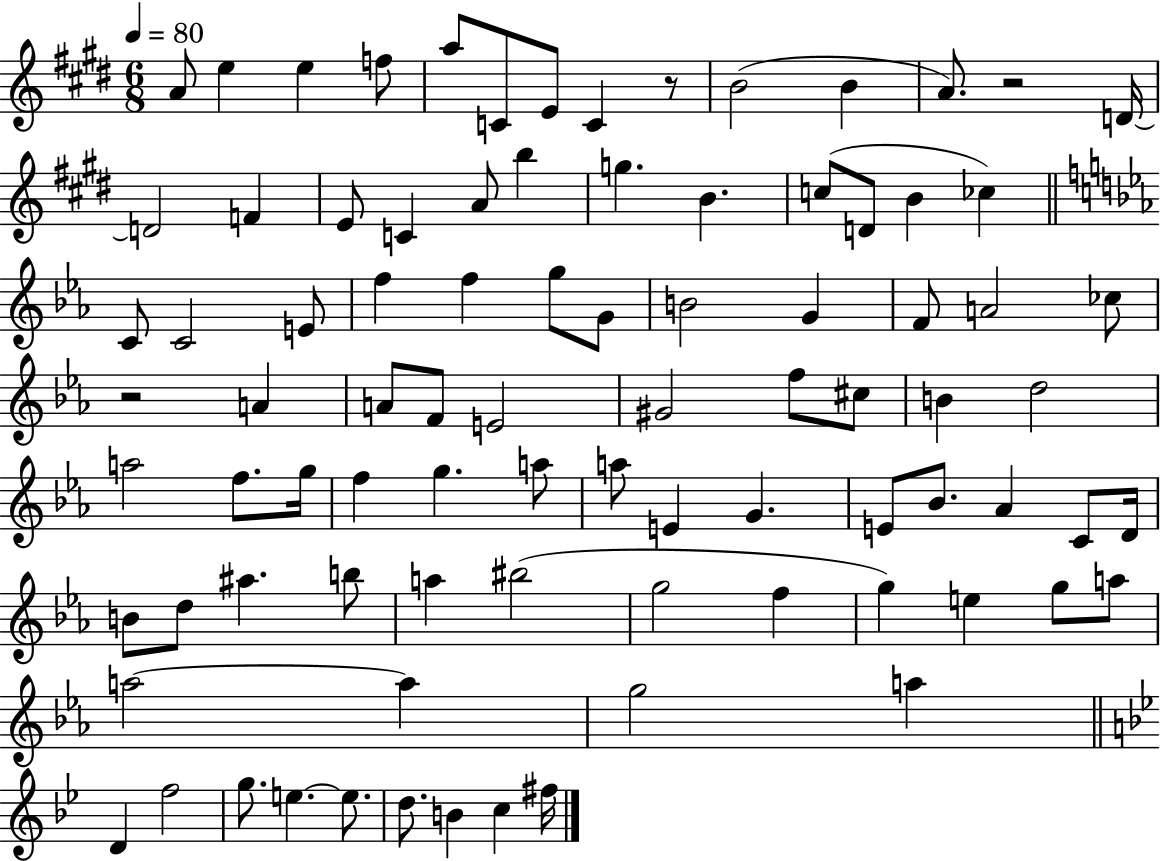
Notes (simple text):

A4/e E5/q E5/q F5/e A5/e C4/e E4/e C4/q R/e B4/h B4/q A4/e. R/h D4/s D4/h F4/q E4/e C4/q A4/e B5/q G5/q. B4/q. C5/e D4/e B4/q Cb5/q C4/e C4/h E4/e F5/q F5/q G5/e G4/e B4/h G4/q F4/e A4/h Cb5/e R/h A4/q A4/e F4/e E4/h G#4/h F5/e C#5/e B4/q D5/h A5/h F5/e. G5/s F5/q G5/q. A5/e A5/e E4/q G4/q. E4/e Bb4/e. Ab4/q C4/e D4/s B4/e D5/e A#5/q. B5/e A5/q B#5/h G5/h F5/q G5/q E5/q G5/e A5/e A5/h A5/q G5/h A5/q D4/q F5/h G5/e. E5/q. E5/e. D5/e. B4/q C5/q F#5/s